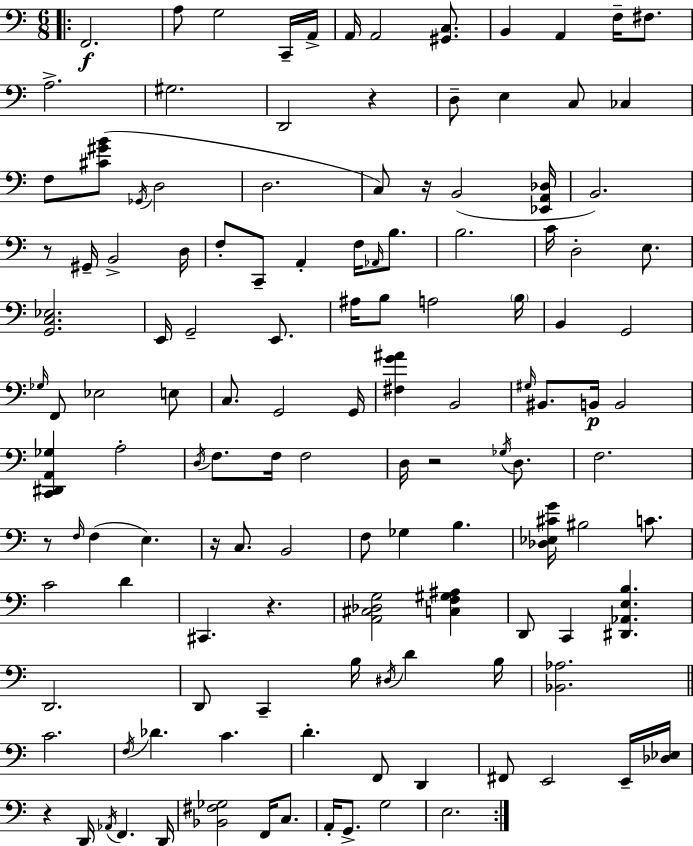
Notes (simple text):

F2/h. A3/e G3/h C2/s A2/s A2/s A2/h [G#2,C3]/e. B2/q A2/q F3/s F#3/e. A3/h. G#3/h. D2/h R/q D3/e E3/q C3/e Cb3/q F3/e [C#4,G#4,B4]/e {Gb2/s} D3/h D3/h. C3/e R/s B2/h [Eb2,A2,Db3]/s B2/h. R/e G#2/s B2/h D3/s F3/e C2/e A2/q F3/s {Ab2/s} B3/e. B3/h. C4/s D3/h E3/e. [G2,C3,Eb3]/h. E2/s G2/h E2/e. A#3/s B3/e A3/h B3/s B2/q G2/h {Gb3/s} F2/e Eb3/h E3/e C3/e. G2/h G2/s [F#3,G4,A#4]/q B2/h {G#3/s} B#2/e. B2/s B2/h [C2,D#2,A2,Gb3]/q A3/h {D3/s} F3/e. F3/s F3/h D3/s R/h {Gb3/s} D3/e. F3/h. R/e {F3/s} F3/q E3/q. R/s C3/e. B2/h F3/e Gb3/q B3/q. [Db3,Eb3,C#4,G4]/s B#3/h C4/e. C4/h D4/q C#2/q. R/q. [A2,C#3,Db3,G3]/h [C3,F3,G#3,A#3]/q D2/e C2/q [D#2,Ab2,E3,B3]/q. D2/h. D2/e C2/q B3/s {D#3/s} D4/q B3/s [Bb2,Ab3]/h. C4/h. {F3/s} Db4/q. C4/q. D4/q. F2/e D2/q F#2/e E2/h E2/s [Db3,Eb3]/s R/q D2/s {Ab2/s} F2/q. D2/s [Bb2,F#3,Gb3]/h F2/s C3/e. A2/s G2/e. G3/h E3/h.